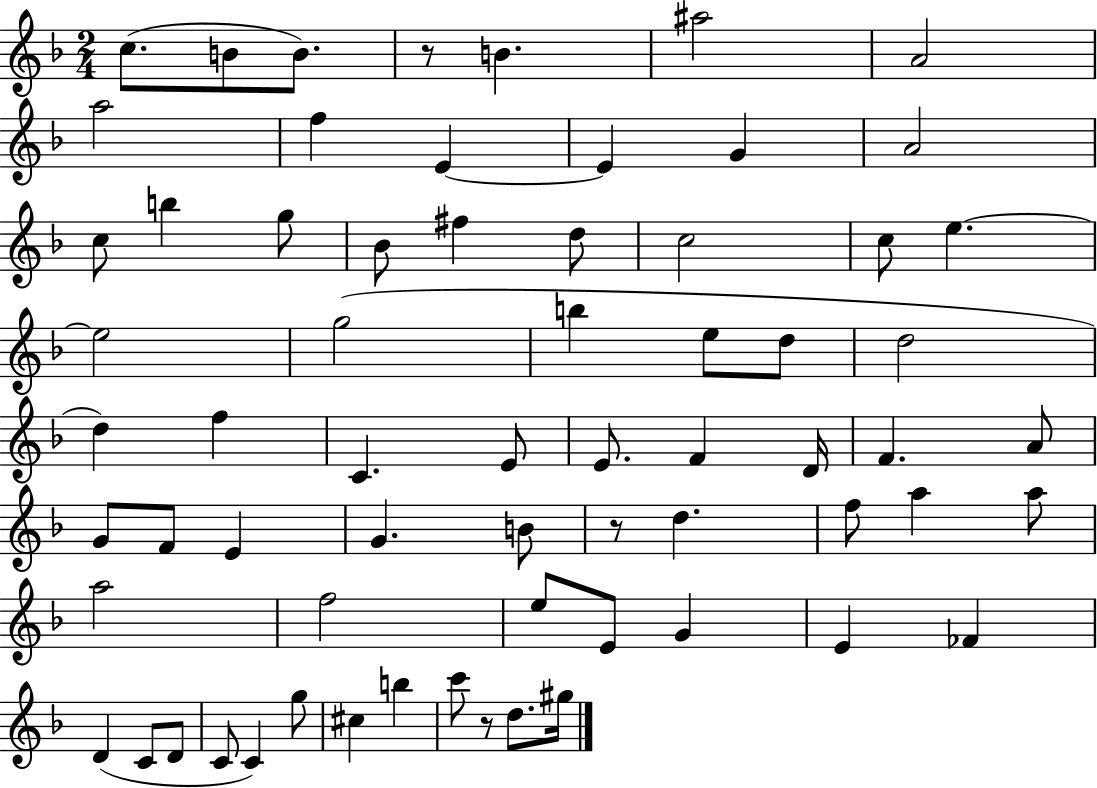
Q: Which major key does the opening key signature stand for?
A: F major